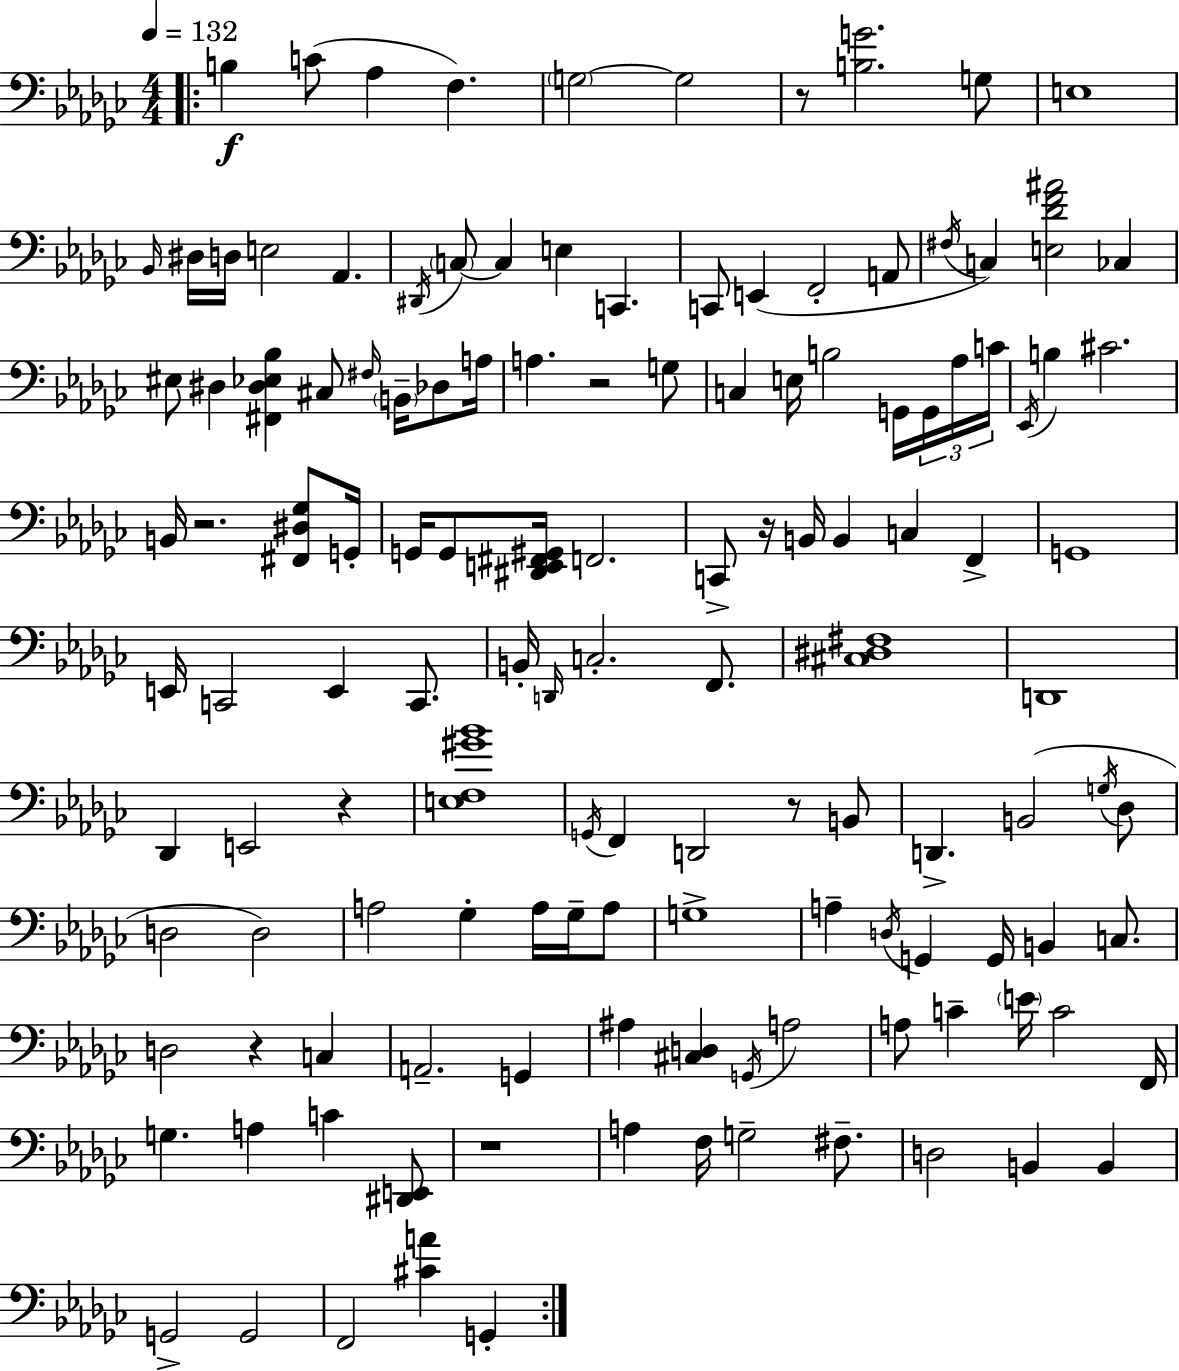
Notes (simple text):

B3/q C4/e Ab3/q F3/q. G3/h G3/h R/e [B3,G4]/h. G3/e E3/w {Bb2/s} D#3/s D3/s E3/h Ab2/q. {D#2/s} C3/e C3/q E3/q C2/q. C2/e E2/q F2/h A2/e {F#3/s} C3/q [E3,Db4,F4,A#4]/h Cb3/q E#3/e D#3/q [F#2,D#3,Eb3,Bb3]/q C#3/e {F#3/s} B2/s Db3/e A3/s A3/q. R/h G3/e C3/q E3/s B3/h G2/s 3(G2/s Ab3/s C4/s) {Eb2/s} B3/q C#4/h. B2/s R/h. [F#2,D#3,Gb3]/e G2/s G2/s G2/e [D#2,E2,F#2,G#2]/s F2/h. C2/e R/s B2/s B2/q C3/q F2/q G2/w E2/s C2/h E2/q C2/e. B2/s {D2/s} C3/h. F2/e. [C#3,D#3,F#3]/w D2/w Db2/q E2/h R/q [E3,F3,G#4,Bb4]/w {G2/s} F2/q D2/h R/e B2/e D2/q. B2/h {G3/s} Db3/e D3/h D3/h A3/h Gb3/q A3/s Gb3/s A3/e G3/w A3/q {D3/s} G2/q G2/s B2/q C3/e. D3/h R/q C3/q A2/h. G2/q A#3/q [C#3,D3]/q {G2/s} A3/h A3/e C4/q E4/s C4/h F2/s G3/q. A3/q C4/q [D#2,E2]/e R/w A3/q F3/s G3/h F#3/e. D3/h B2/q B2/q G2/h G2/h F2/h [C#4,A4]/q G2/q